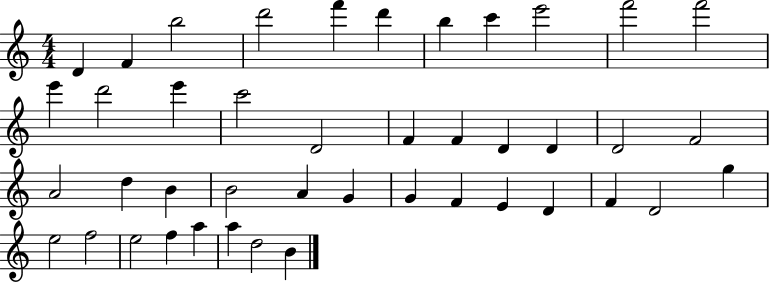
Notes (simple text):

D4/q F4/q B5/h D6/h F6/q D6/q B5/q C6/q E6/h F6/h F6/h E6/q D6/h E6/q C6/h D4/h F4/q F4/q D4/q D4/q D4/h F4/h A4/h D5/q B4/q B4/h A4/q G4/q G4/q F4/q E4/q D4/q F4/q D4/h G5/q E5/h F5/h E5/h F5/q A5/q A5/q D5/h B4/q